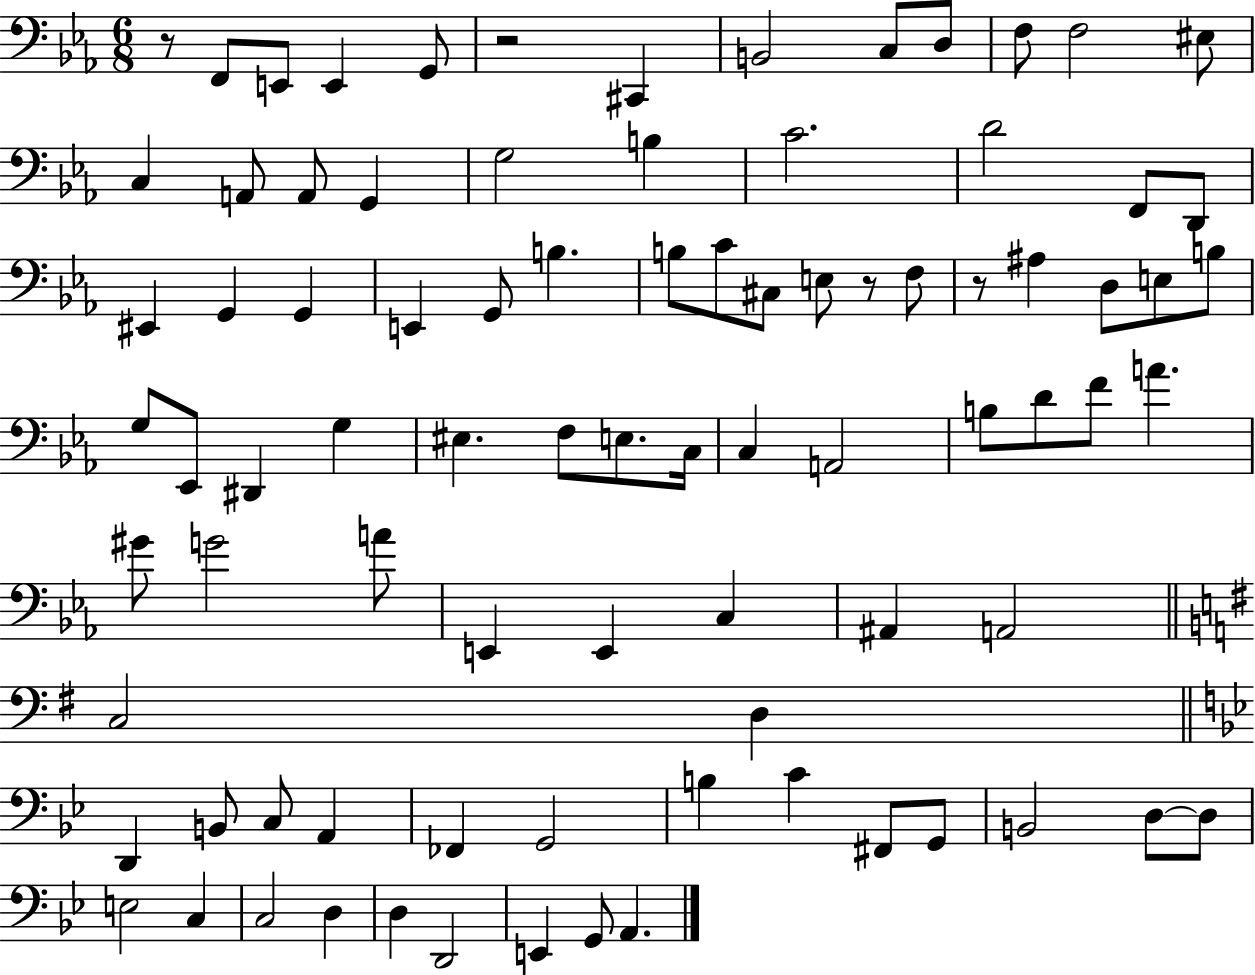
X:1
T:
M:6/8
L:1/8
K:Eb clef=bass
z F,, =E,, =E,,2 G,, | z4 ^C,,2 | =B,,4 C, D, | F, F,4 ^E, |
C,2 =A,, =A,, G,,2 | G,4 =B,2 | C6 | D4 F,, D,, |
^E,,2 G,,2 G,,2 | =E,,2 G,, =B,3 | =B, C ^C, =E, z F, | z ^A,2 D, =E, =B, |
G, E,, ^D,,2 G,2 | ^E,3 F, =E,3/2 C,/2 | C,2 =A,,4 | =B, D F =A3 |
^G =G4 =A | =E,,2 =E,,2 C,2 | ^A,,2 =A,,4 ||
K:G clef=bass
C,4 D,2 ||
K:Bb clef=bass
D,,2 =B,, C, A,,2 | _F,,2 G,,4 | =B,2 C2 ^F,, G,, | =B,,4 D,- D, |
=E,4 C,2 | C,4 D,2 | D,2 D,,4 | =E,,2 G,, A,,3 |]